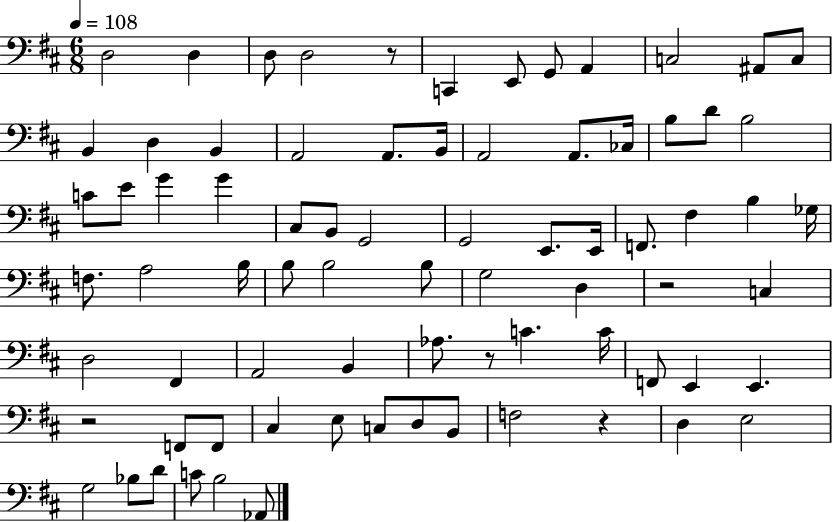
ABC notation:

X:1
T:
M:6/8
L:1/8
Q:1/4=108
K:D clef=bass
D,4 D,2 | D, D,4 z | =C,,2 E,, G,, A,,2 | =C,4 ^A,, =C, |
B,,2 D,2 B,,2 | A,,4 A,,3/2 B,,/2 | A,,4 A,,3/2 _C,/2 | B, D B,4 |
=C E G2 G2 | C, B,, G,,4 | G,,4 E,,3/2 E,,/2 | =F,,3/2 ^F,2 B,2 _G,/2 |
=F,3/2 A,4 B,/2 | B, B,4 B, | G,4 D,2 | z4 =C,2 |
D,4 F,,2 | A,,4 B,,2 | _A,3/2 z =C3 =C/2 | =F,, E,,2 E,,3 |
z4 =F,, =F,, | C,2 E, =C, D, B,, | =F,4 z2 | D,2 E,4 |
G,4 _B, D | =C B,4 _A,, |]